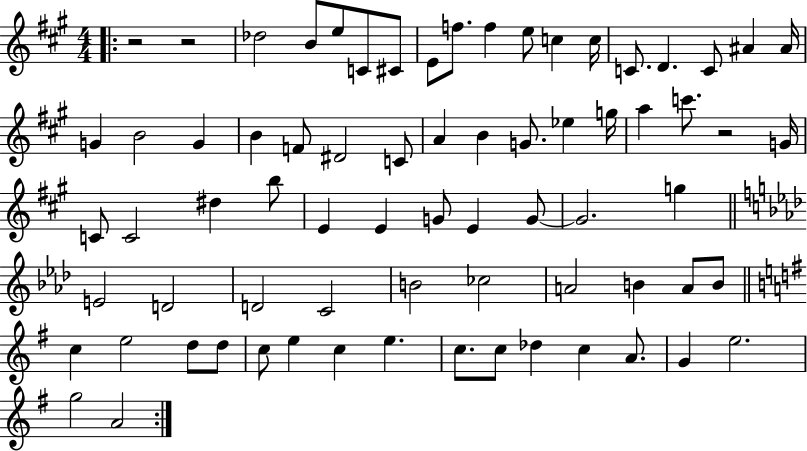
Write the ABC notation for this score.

X:1
T:
M:4/4
L:1/8
K:A
|: z4 z4 | _d4 B e =C ^C | E =f3/2 =f2 e =c2 =c/2 | =C3/2 D3 =C ^A2 ^A/2 |
=G2 B4 =G2 | B2 =F ^D4 =C | A2 B2 =G3/2 _e2 =g/2 | a2 =c'3/2 z4 =G/2 |
=C =C4 ^d2 b | E2 E2 =G E2 =G- | =G6 =g2 ||
K:Fm
=E4 =D4 | =D4 C4 | =B4 _c4 | =A4 =B2 =A =B ||
K:G
c2 e4 d d | c e2 c2 e3 | c3/2 c _d2 c2 A3/2 | G2 e6 |
g4 A4 :|